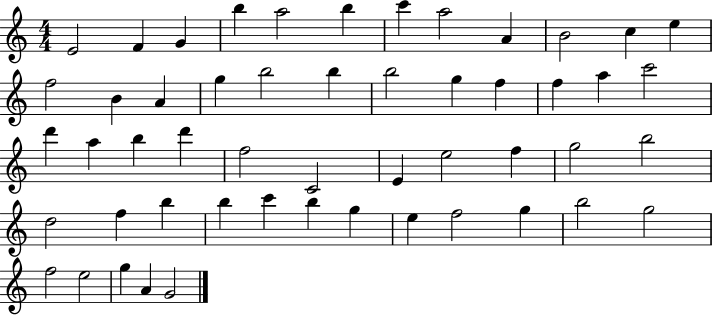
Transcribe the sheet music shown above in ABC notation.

X:1
T:
M:4/4
L:1/8
K:C
E4 F2 G2 | b2 a4 b2 | c'2 a4 A2 | B4 c2 e2 |
f4 B2 A2 | g2 b4 b2 | b4 g2 f2 | f2 a2 c'4 |
d'2 a2 b2 d'2 | f4 C4 | E2 e4 f2 | g4 b4 |
d4 f2 b2 | b2 c'2 b2 g2 | e2 f4 g2 | b4 g4 |
f4 e4 | g2 A2 G4 |]